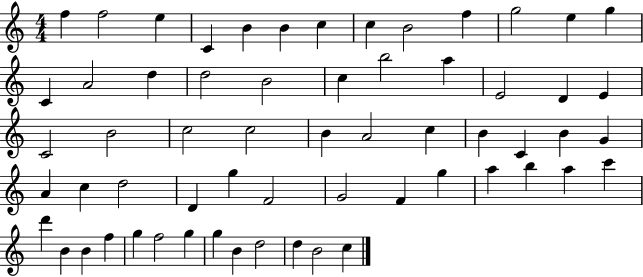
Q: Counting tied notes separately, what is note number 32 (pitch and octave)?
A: B4